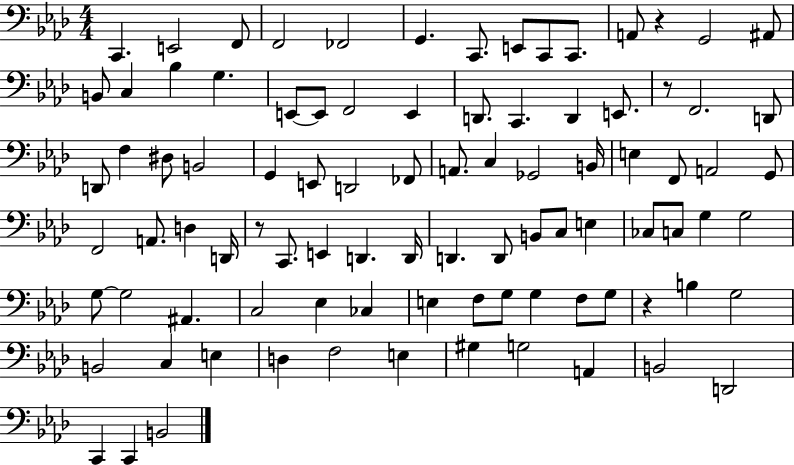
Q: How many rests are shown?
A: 4